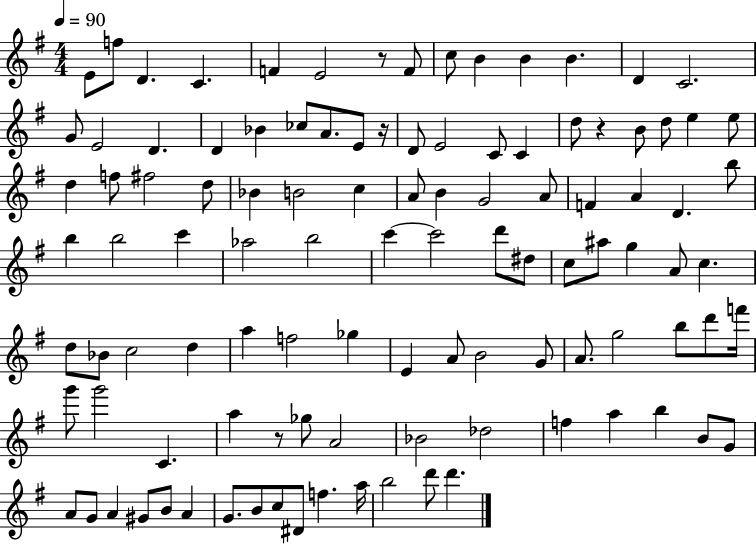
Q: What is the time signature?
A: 4/4